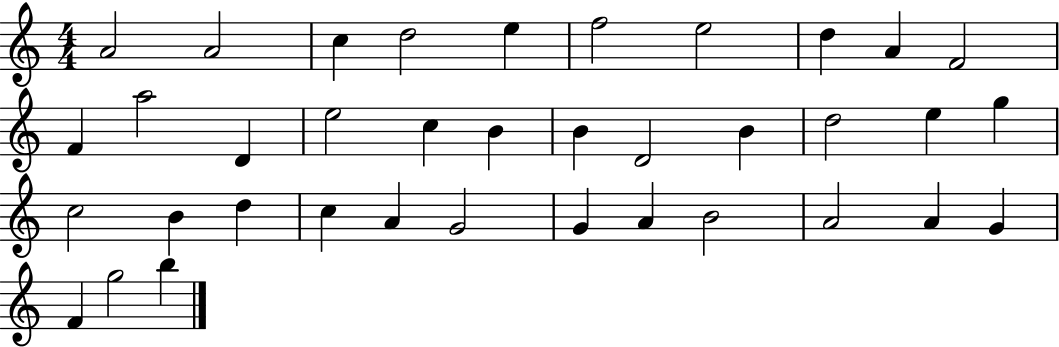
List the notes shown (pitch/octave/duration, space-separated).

A4/h A4/h C5/q D5/h E5/q F5/h E5/h D5/q A4/q F4/h F4/q A5/h D4/q E5/h C5/q B4/q B4/q D4/h B4/q D5/h E5/q G5/q C5/h B4/q D5/q C5/q A4/q G4/h G4/q A4/q B4/h A4/h A4/q G4/q F4/q G5/h B5/q